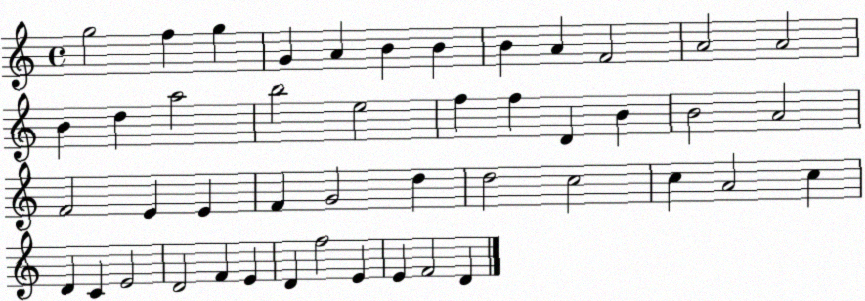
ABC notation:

X:1
T:
M:C
L:1/8
K:C
g4 f2 g2 | G2 A2 B2 B2 | B2 A2 F4 | A4 A4 |
B2 d2 a4 | b4 e4 | f2 f2 D2 B2 | B4 A4 |
F4 E2 E2 | F2 G4 d2 | d4 c4 | c2 A4 c2 |
D2 C2 E4 | D4 F2 E2 | D2 f4 E2 | E2 F4 D2 |]